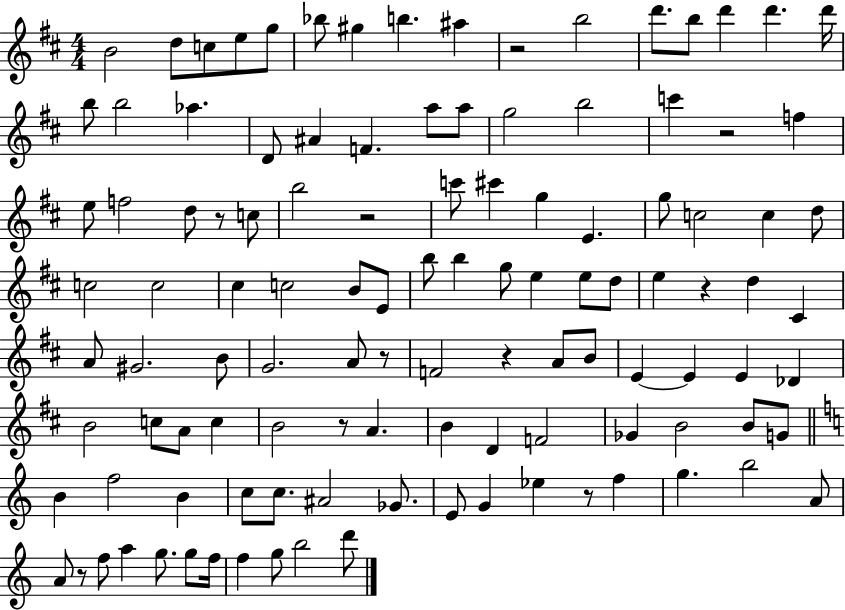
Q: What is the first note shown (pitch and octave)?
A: B4